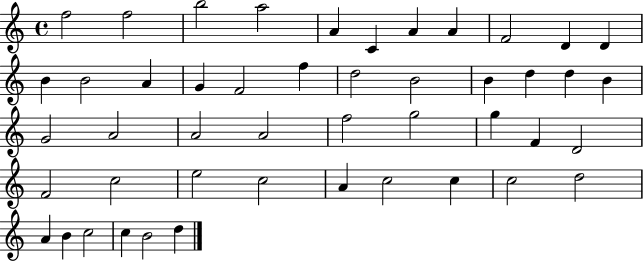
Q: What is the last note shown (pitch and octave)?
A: D5